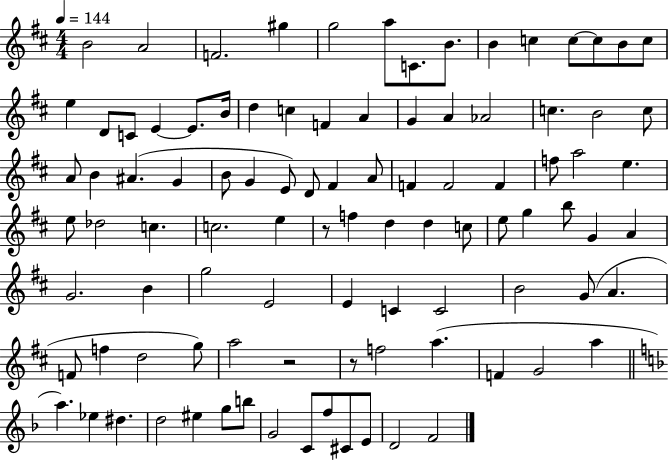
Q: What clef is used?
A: treble